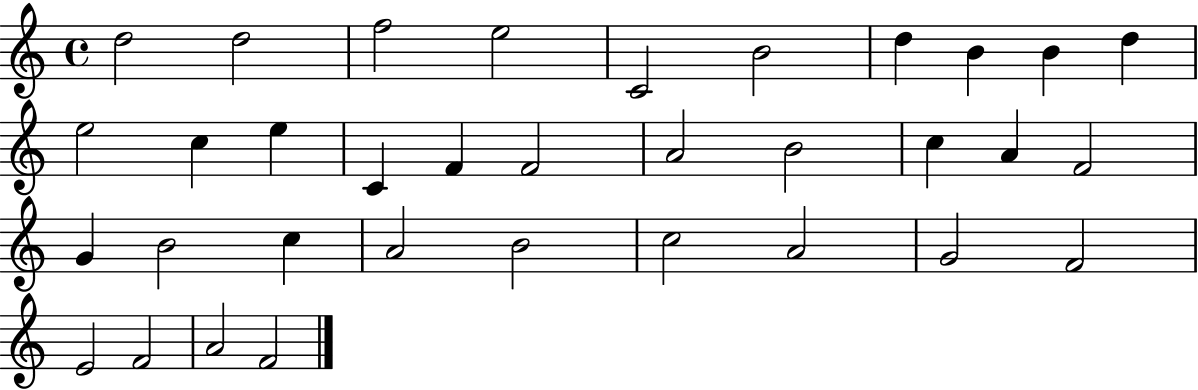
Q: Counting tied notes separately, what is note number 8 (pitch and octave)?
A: B4